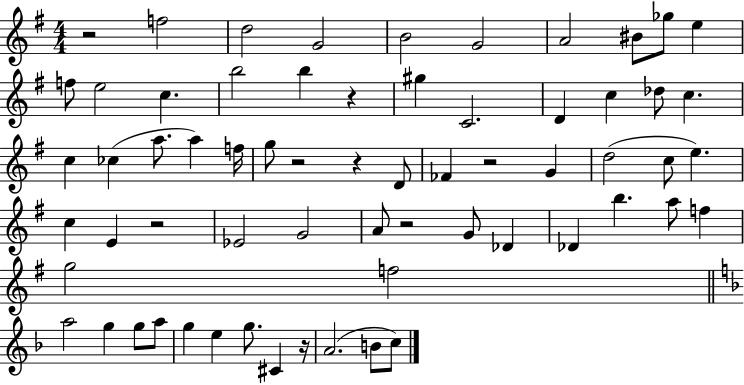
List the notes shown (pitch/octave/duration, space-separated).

R/h F5/h D5/h G4/h B4/h G4/h A4/h B#4/e Gb5/e E5/q F5/e E5/h C5/q. B5/h B5/q R/q G#5/q C4/h. D4/q C5/q Db5/e C5/q. C5/q Cb5/q A5/e. A5/q F5/s G5/e R/h R/q D4/e Fb4/q R/h G4/q D5/h C5/e E5/q. C5/q E4/q R/h Eb4/h G4/h A4/e R/h G4/e Db4/q Db4/q B5/q. A5/e F5/q G5/h F5/h A5/h G5/q G5/e A5/e G5/q E5/q G5/e. C#4/q R/s A4/h. B4/e C5/e